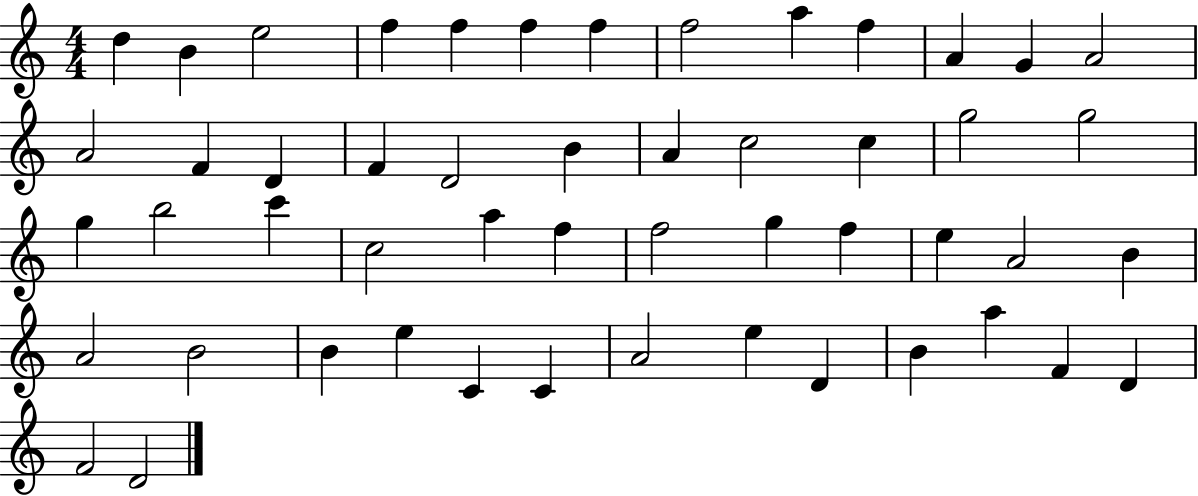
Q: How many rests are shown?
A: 0